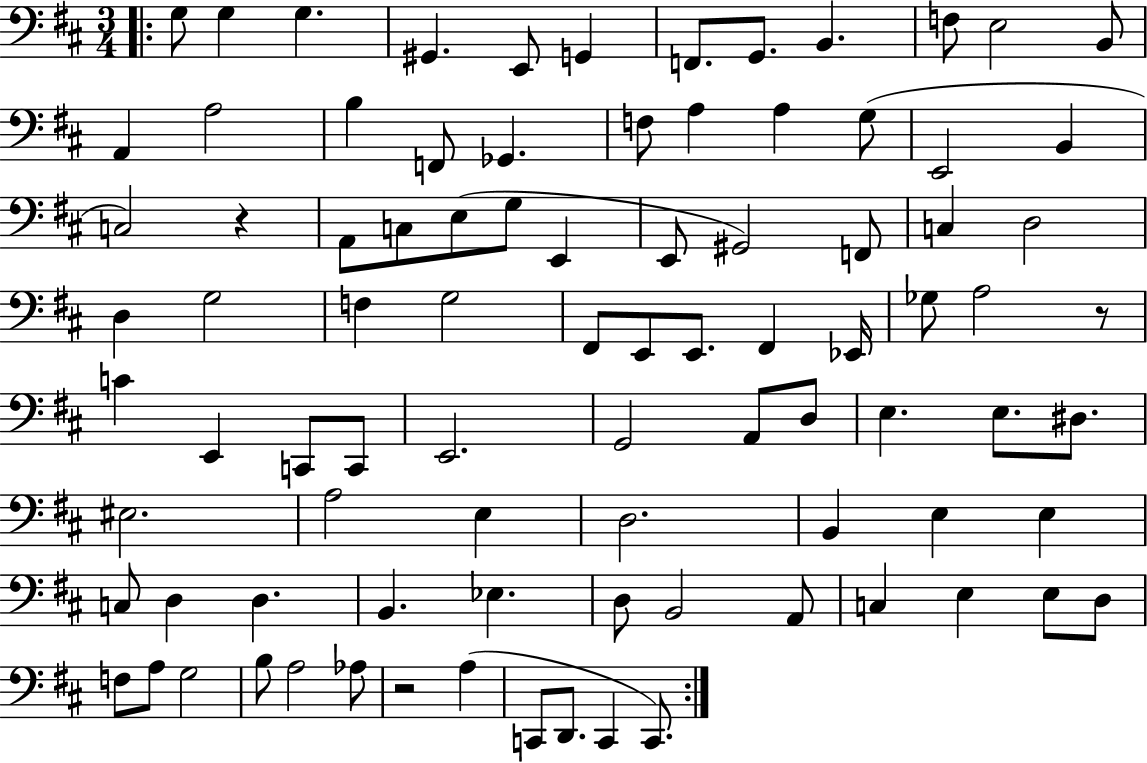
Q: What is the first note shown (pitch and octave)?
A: G3